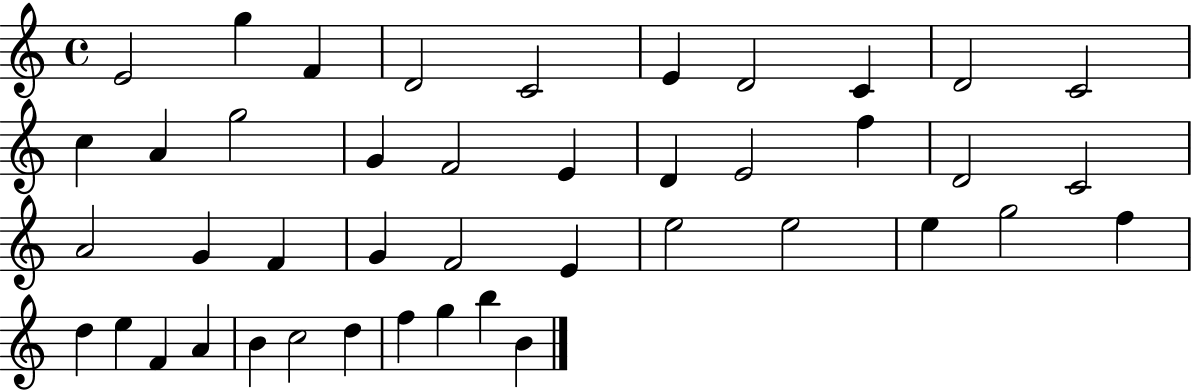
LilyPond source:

{
  \clef treble
  \time 4/4
  \defaultTimeSignature
  \key c \major
  e'2 g''4 f'4 | d'2 c'2 | e'4 d'2 c'4 | d'2 c'2 | \break c''4 a'4 g''2 | g'4 f'2 e'4 | d'4 e'2 f''4 | d'2 c'2 | \break a'2 g'4 f'4 | g'4 f'2 e'4 | e''2 e''2 | e''4 g''2 f''4 | \break d''4 e''4 f'4 a'4 | b'4 c''2 d''4 | f''4 g''4 b''4 b'4 | \bar "|."
}